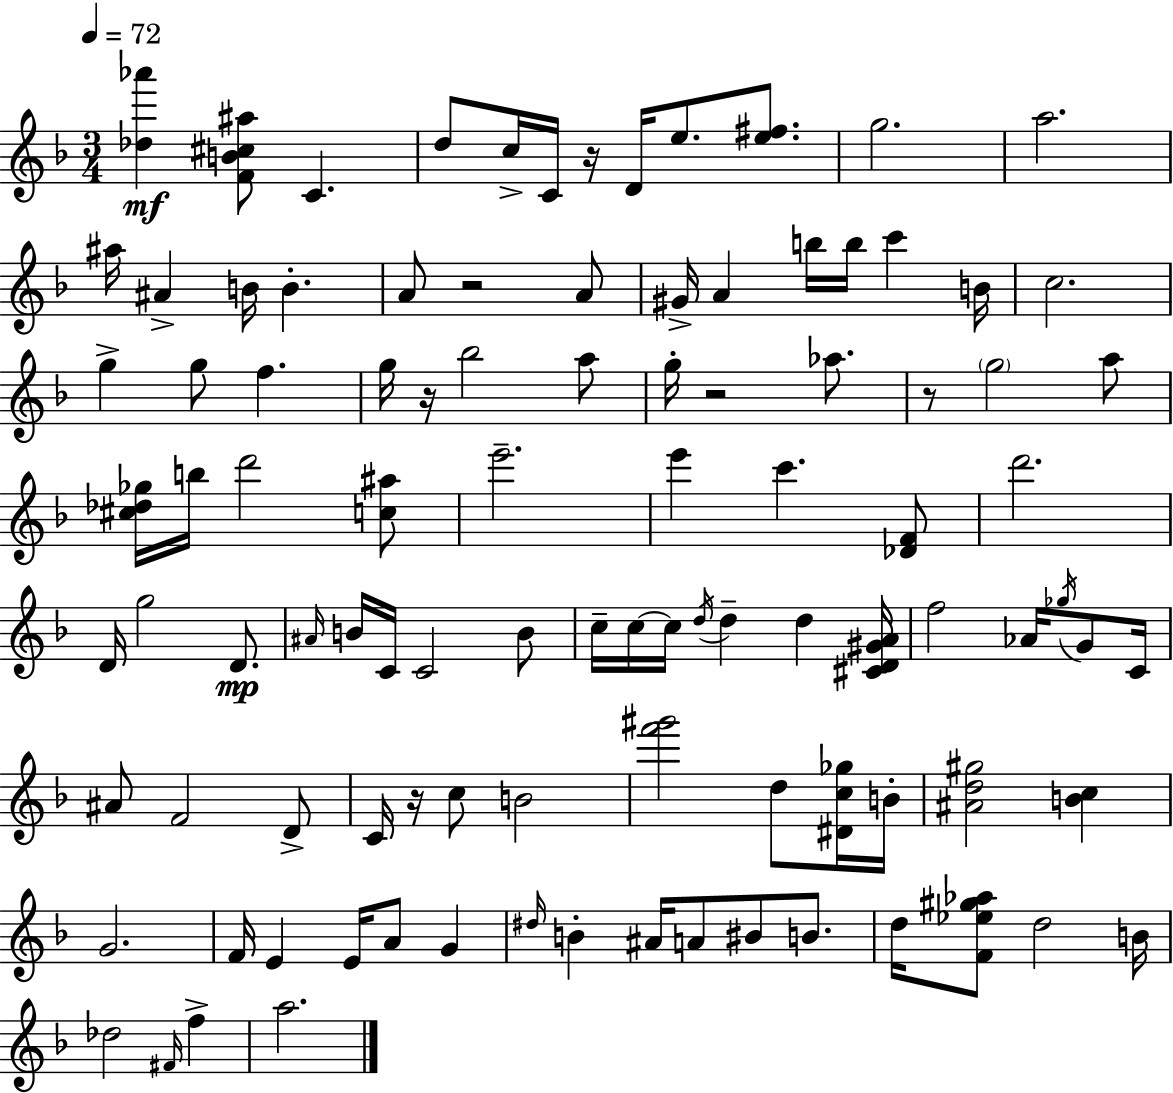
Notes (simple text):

[Db5,Ab6]/q [F4,B4,C#5,A#5]/e C4/q. D5/e C5/s C4/s R/s D4/s E5/e. [E5,F#5]/e. G5/h. A5/h. A#5/s A#4/q B4/s B4/q. A4/e R/h A4/e G#4/s A4/q B5/s B5/s C6/q B4/s C5/h. G5/q G5/e F5/q. G5/s R/s Bb5/h A5/e G5/s R/h Ab5/e. R/e G5/h A5/e [C#5,Db5,Gb5]/s B5/s D6/h [C5,A#5]/e E6/h. E6/q C6/q. [Db4,F4]/e D6/h. D4/s G5/h D4/e. {A#4/s} B4/s C4/s C4/h B4/e C5/s C5/s C5/s {D5/s} D5/q D5/q [C#4,D4,G#4,A4]/s F5/h Ab4/s {Gb5/s} G4/e C4/s A#4/e F4/h D4/e C4/s R/s C5/e B4/h [F6,G#6]/h D5/e [D#4,C5,Gb5]/s B4/s [A#4,D5,G#5]/h [B4,C5]/q G4/h. F4/s E4/q E4/s A4/e G4/q {D#5/s} B4/q A#4/s A4/e B#4/e B4/e. D5/s [F4,Eb5,G#5,Ab5]/e D5/h B4/s Db5/h {F#4/s} F5/q A5/h.